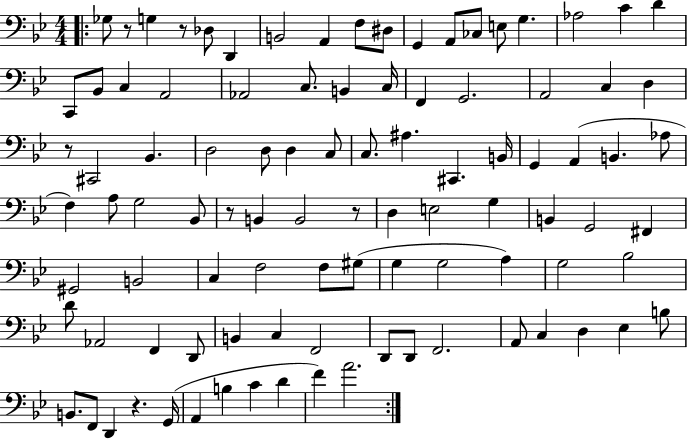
{
  \clef bass
  \numericTimeSignature
  \time 4/4
  \key bes \major
  \repeat volta 2 { \bar ".|:" ges8 r8 g4 r8 des8 d,4 | b,2 a,4 f8 dis8 | g,4 a,8 ces8 e8 g4. | aes2 c'4 d'4 | \break c,8 bes,8 c4 a,2 | aes,2 c8. b,4 c16 | f,4 g,2. | a,2 c4 d4 | \break r8 cis,2 bes,4. | d2 d8 d4 c8 | c8. ais4. cis,4. b,16 | g,4 a,4( b,4. aes8 | \break f4) a8 g2 bes,8 | r8 b,4 b,2 r8 | d4 e2 g4 | b,4 g,2 fis,4 | \break gis,2 b,2 | c4 f2 f8 gis8( | g4 g2 a4) | g2 bes2 | \break d'8 aes,2 f,4 d,8 | b,4 c4 f,2 | d,8 d,8 f,2. | a,8 c4 d4 ees4 b8 | \break b,8. f,8 d,4 r4. g,16( | a,4 b4 c'4 d'4 | f'4) a'2. | }
}